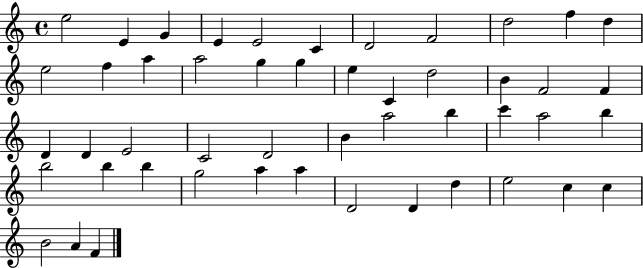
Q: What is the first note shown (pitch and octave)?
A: E5